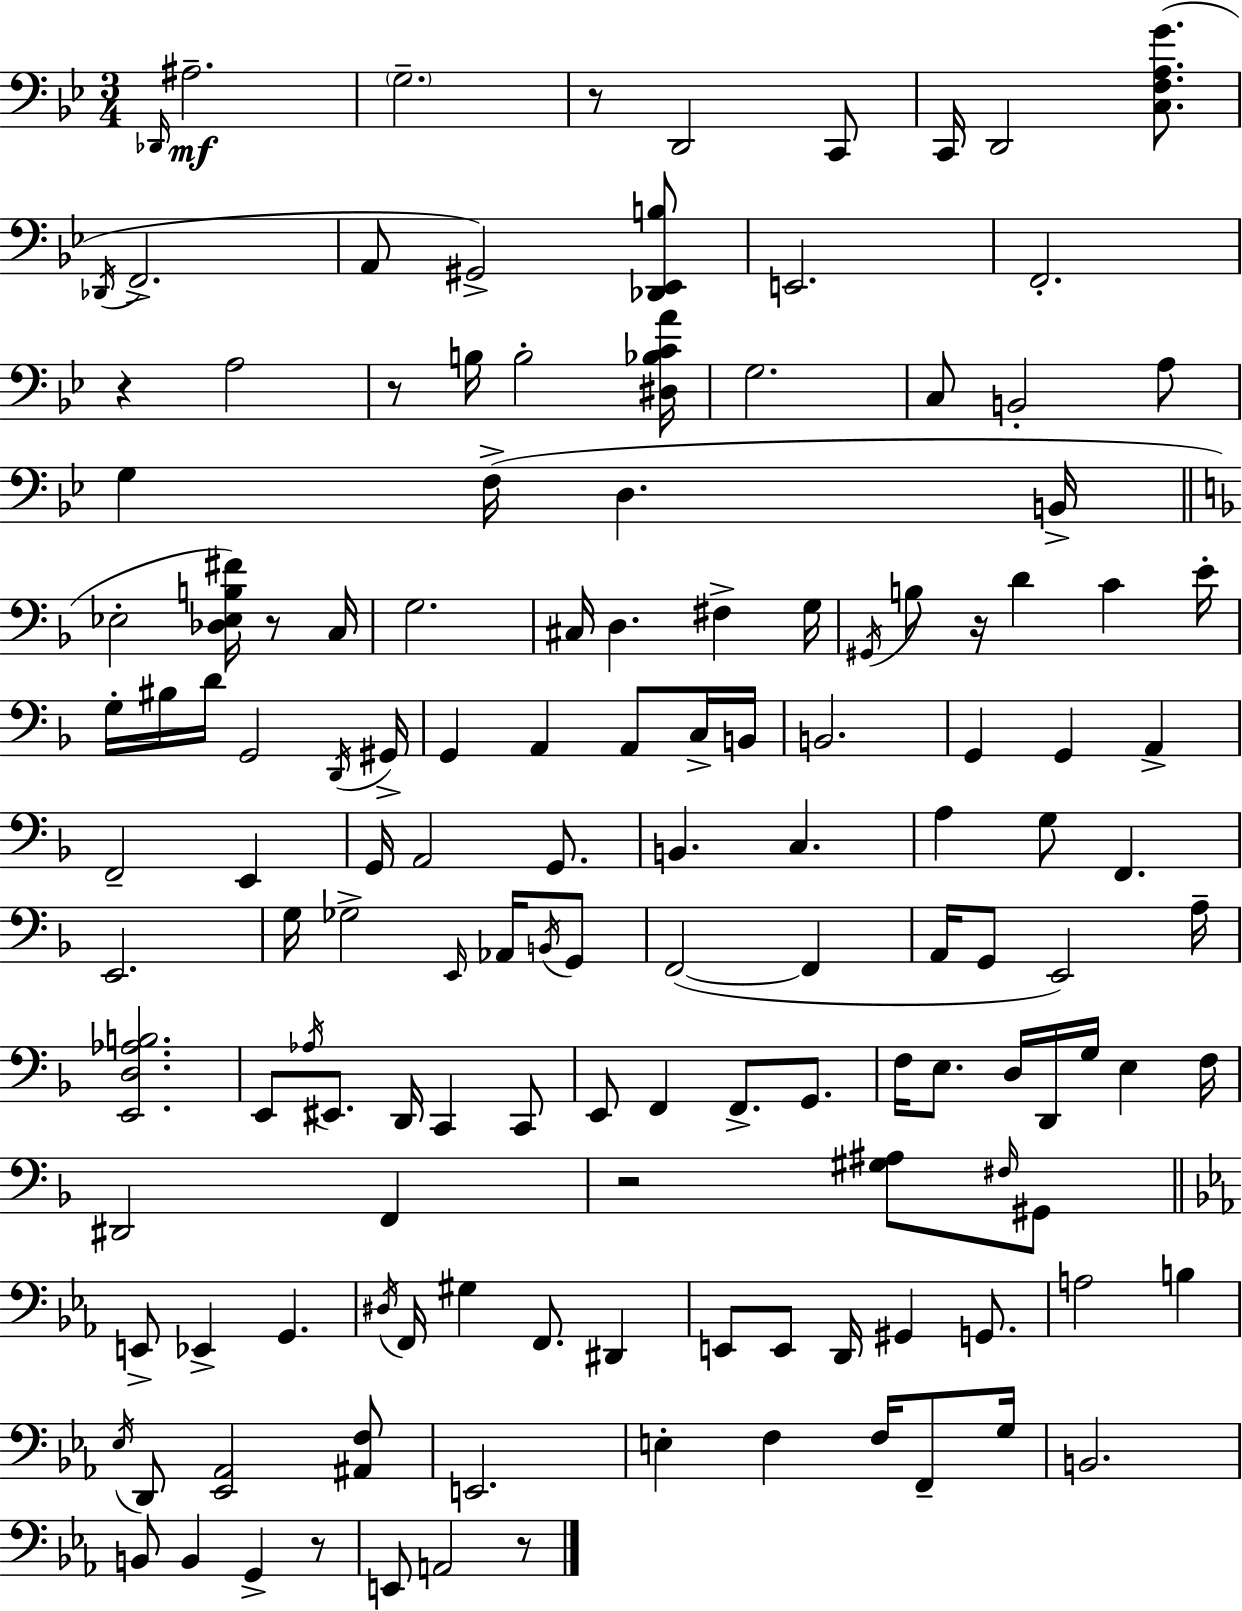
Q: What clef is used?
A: bass